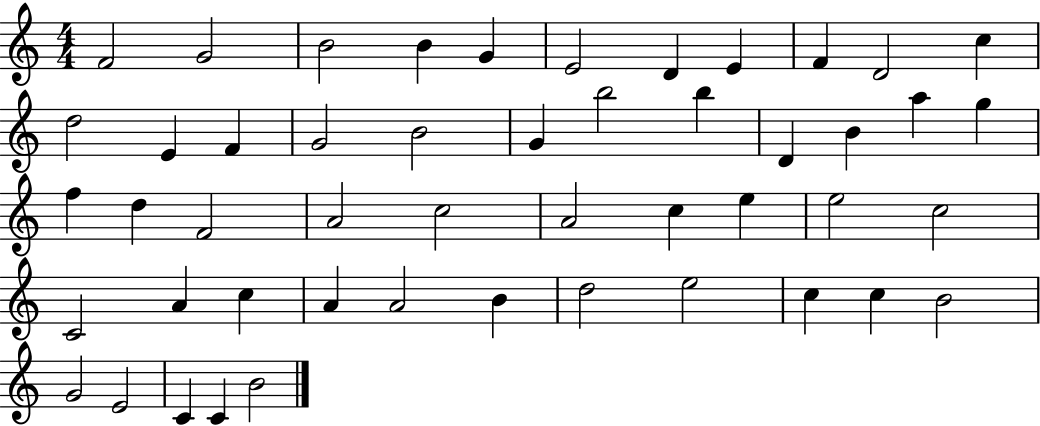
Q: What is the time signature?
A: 4/4